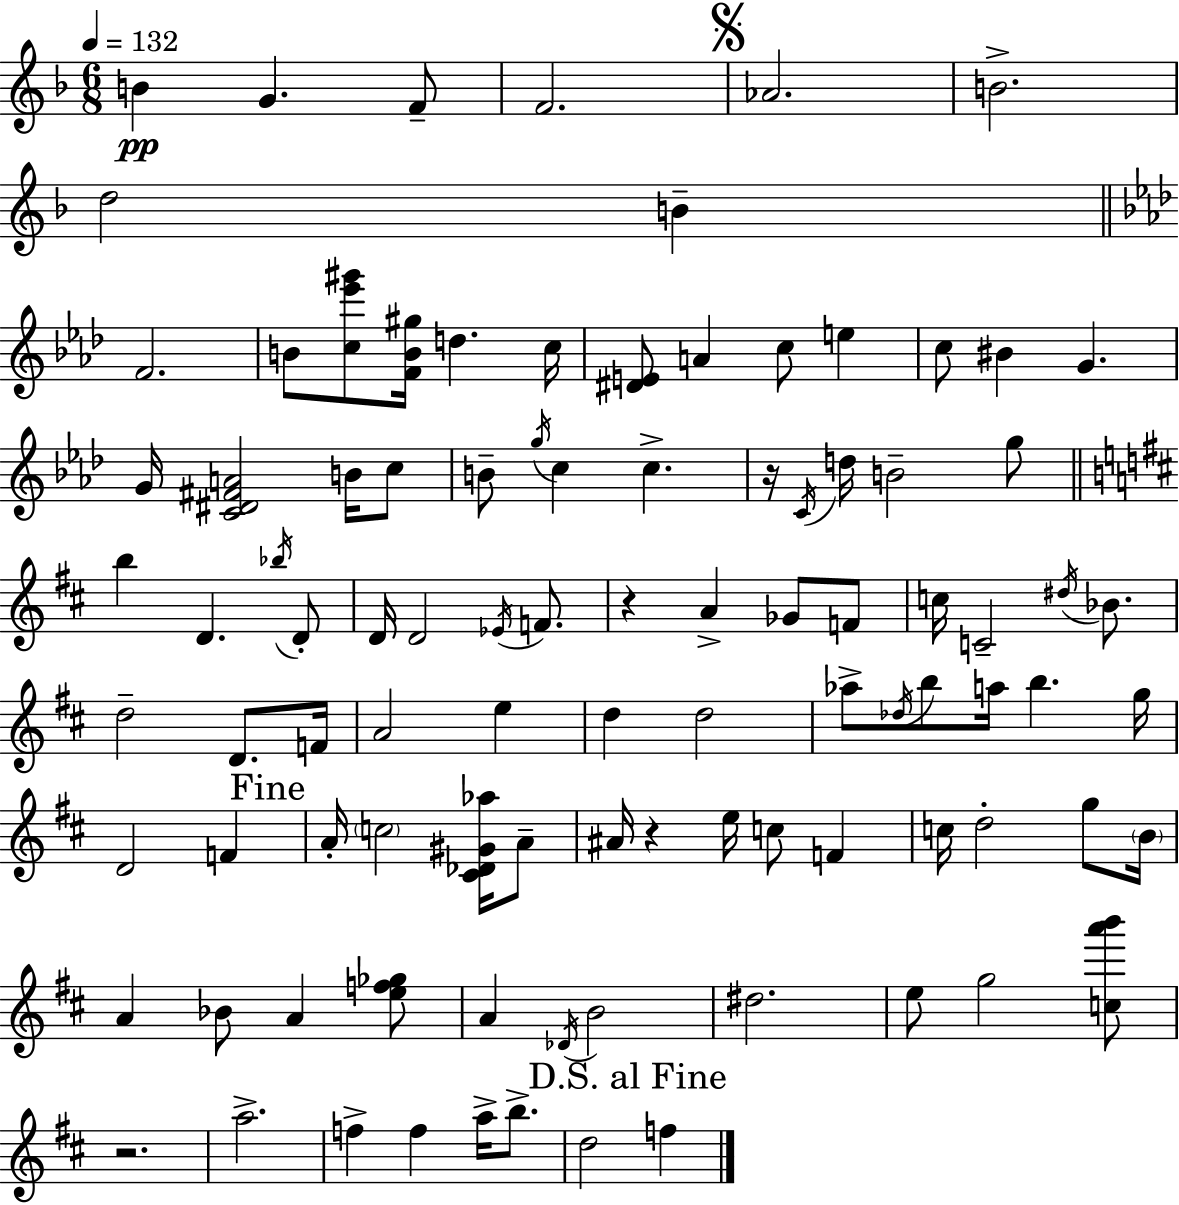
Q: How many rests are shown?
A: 4